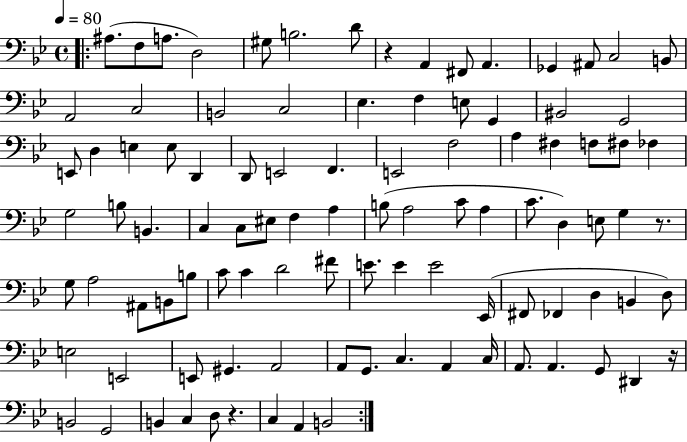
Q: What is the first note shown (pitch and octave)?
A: A#3